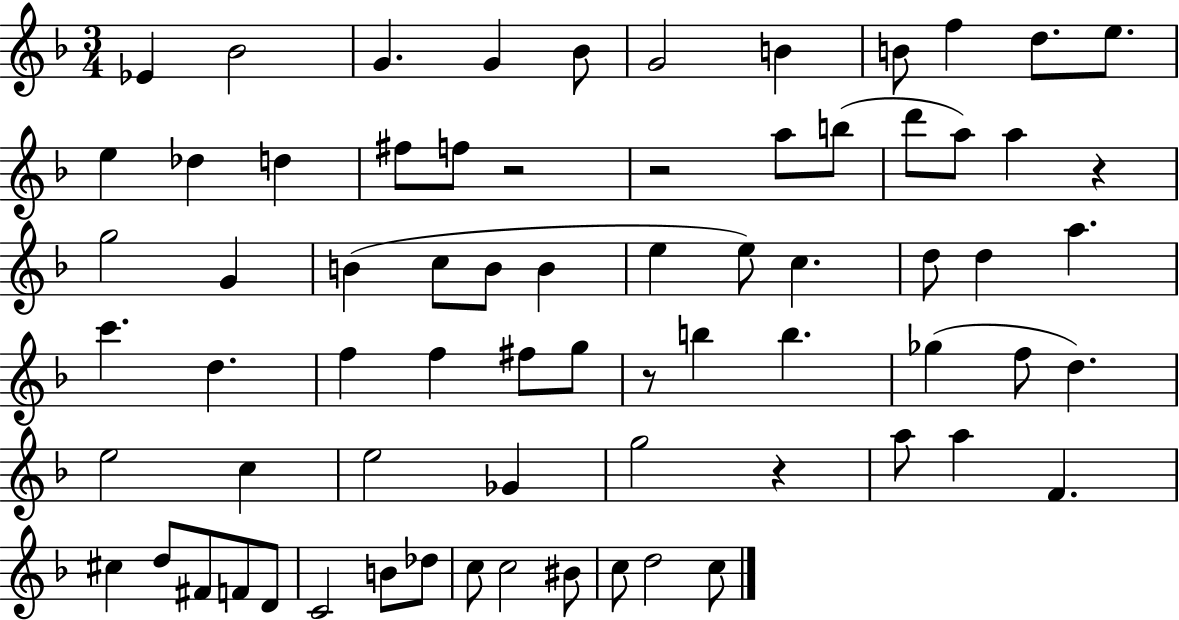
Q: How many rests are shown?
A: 5